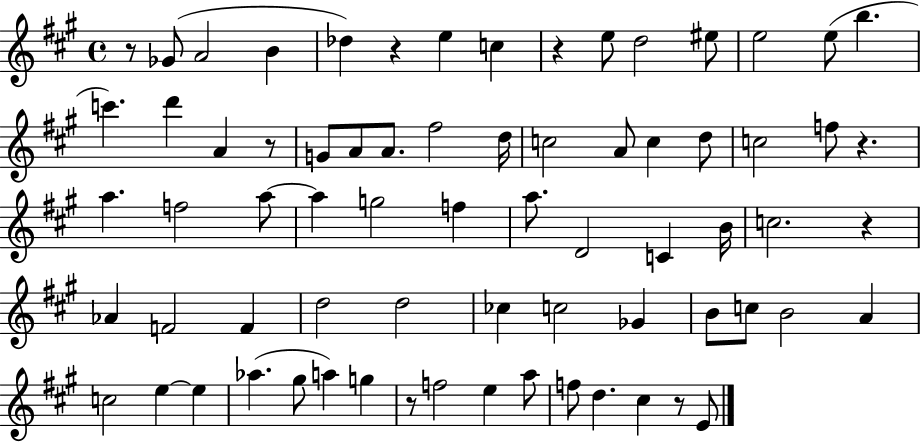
X:1
T:
M:C
L:1/8
K:A
z (_G A4 B2 | _d2) z2 e2 =c2 | z2 e d4 ^e | e4 (e b3 |
=c'3) d'2 A2 z | =G A A3/2 f4 d/2 | =c4 A =c2 d | =c4 =f z3 |
a3 =f4 a- | a2 =g4 =f2 | a3/2 D4 =C2 B/2 | =c6 z2 |
_A2 =F4 =F2 | d4 d4 | _c2 =c4 _G2 | B =c B4 A2 |
=c4 e2- e2 | (_a3 g =a2) =g2 | z =f4 e2 a | =f d3 c2 z E |]